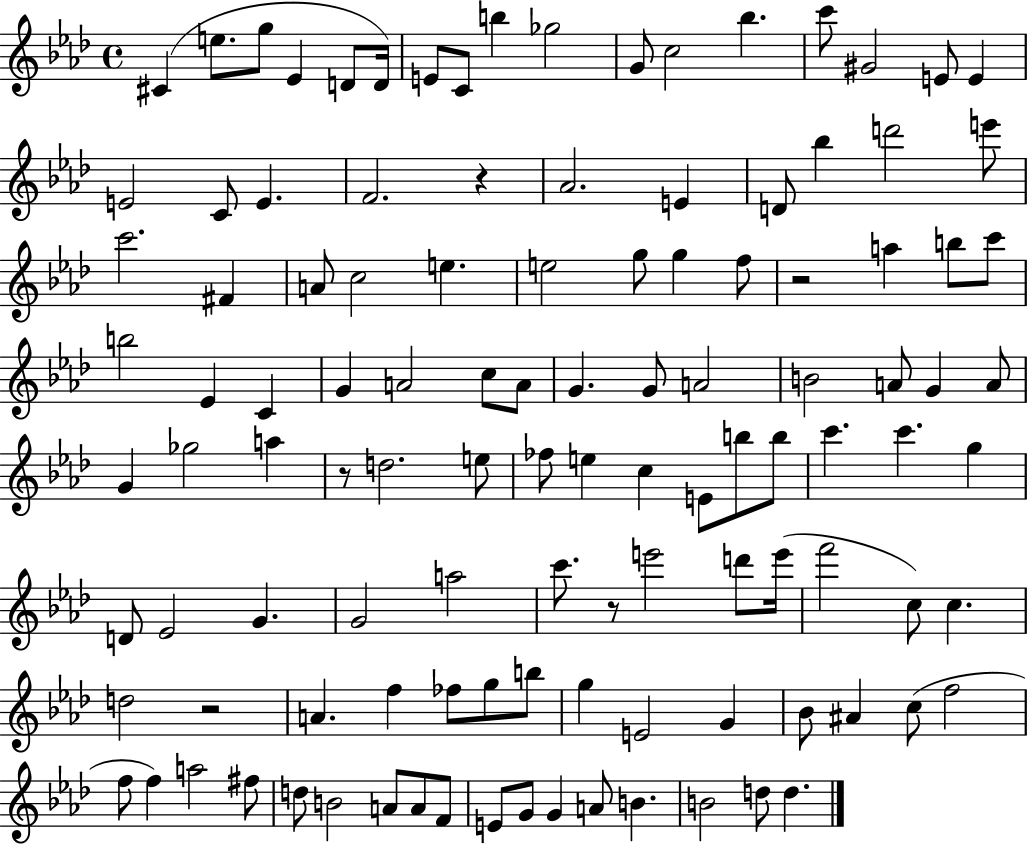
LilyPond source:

{
  \clef treble
  \time 4/4
  \defaultTimeSignature
  \key aes \major
  cis'4( e''8. g''8 ees'4 d'8 d'16) | e'8 c'8 b''4 ges''2 | g'8 c''2 bes''4. | c'''8 gis'2 e'8 e'4 | \break e'2 c'8 e'4. | f'2. r4 | aes'2. e'4 | d'8 bes''4 d'''2 e'''8 | \break c'''2. fis'4 | a'8 c''2 e''4. | e''2 g''8 g''4 f''8 | r2 a''4 b''8 c'''8 | \break b''2 ees'4 c'4 | g'4 a'2 c''8 a'8 | g'4. g'8 a'2 | b'2 a'8 g'4 a'8 | \break g'4 ges''2 a''4 | r8 d''2. e''8 | fes''8 e''4 c''4 e'8 b''8 b''8 | c'''4. c'''4. g''4 | \break d'8 ees'2 g'4. | g'2 a''2 | c'''8. r8 e'''2 d'''8 e'''16( | f'''2 c''8) c''4. | \break d''2 r2 | a'4. f''4 fes''8 g''8 b''8 | g''4 e'2 g'4 | bes'8 ais'4 c''8( f''2 | \break f''8 f''4) a''2 fis''8 | d''8 b'2 a'8 a'8 f'8 | e'8 g'8 g'4 a'8 b'4. | b'2 d''8 d''4. | \break \bar "|."
}